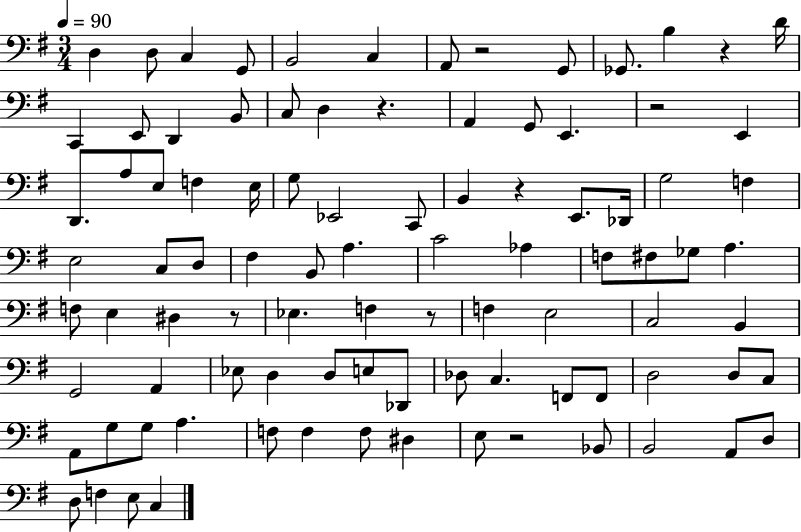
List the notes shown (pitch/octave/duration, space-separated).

D3/q D3/e C3/q G2/e B2/h C3/q A2/e R/h G2/e Gb2/e. B3/q R/q D4/s C2/q E2/e D2/q B2/e C3/e D3/q R/q. A2/q G2/e E2/q. R/h E2/q D2/e. A3/e E3/e F3/q E3/s G3/e Eb2/h C2/e B2/q R/q E2/e. Db2/s G3/h F3/q E3/h C3/e D3/e F#3/q B2/e A3/q. C4/h Ab3/q F3/e F#3/e Gb3/e A3/q. F3/e E3/q D#3/q R/e Eb3/q. F3/q R/e F3/q E3/h C3/h B2/q G2/h A2/q Eb3/e D3/q D3/e E3/e Db2/e Db3/e C3/q. F2/e F2/e D3/h D3/e C3/e A2/e G3/e G3/e A3/q. F3/e F3/q F3/e D#3/q E3/e R/h Bb2/e B2/h A2/e D3/e D3/e F3/q E3/e C3/q